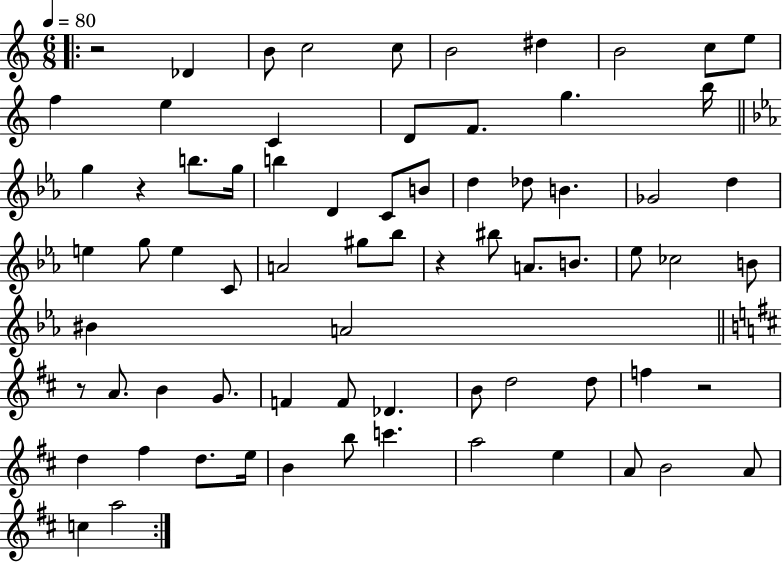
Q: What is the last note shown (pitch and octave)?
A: A5